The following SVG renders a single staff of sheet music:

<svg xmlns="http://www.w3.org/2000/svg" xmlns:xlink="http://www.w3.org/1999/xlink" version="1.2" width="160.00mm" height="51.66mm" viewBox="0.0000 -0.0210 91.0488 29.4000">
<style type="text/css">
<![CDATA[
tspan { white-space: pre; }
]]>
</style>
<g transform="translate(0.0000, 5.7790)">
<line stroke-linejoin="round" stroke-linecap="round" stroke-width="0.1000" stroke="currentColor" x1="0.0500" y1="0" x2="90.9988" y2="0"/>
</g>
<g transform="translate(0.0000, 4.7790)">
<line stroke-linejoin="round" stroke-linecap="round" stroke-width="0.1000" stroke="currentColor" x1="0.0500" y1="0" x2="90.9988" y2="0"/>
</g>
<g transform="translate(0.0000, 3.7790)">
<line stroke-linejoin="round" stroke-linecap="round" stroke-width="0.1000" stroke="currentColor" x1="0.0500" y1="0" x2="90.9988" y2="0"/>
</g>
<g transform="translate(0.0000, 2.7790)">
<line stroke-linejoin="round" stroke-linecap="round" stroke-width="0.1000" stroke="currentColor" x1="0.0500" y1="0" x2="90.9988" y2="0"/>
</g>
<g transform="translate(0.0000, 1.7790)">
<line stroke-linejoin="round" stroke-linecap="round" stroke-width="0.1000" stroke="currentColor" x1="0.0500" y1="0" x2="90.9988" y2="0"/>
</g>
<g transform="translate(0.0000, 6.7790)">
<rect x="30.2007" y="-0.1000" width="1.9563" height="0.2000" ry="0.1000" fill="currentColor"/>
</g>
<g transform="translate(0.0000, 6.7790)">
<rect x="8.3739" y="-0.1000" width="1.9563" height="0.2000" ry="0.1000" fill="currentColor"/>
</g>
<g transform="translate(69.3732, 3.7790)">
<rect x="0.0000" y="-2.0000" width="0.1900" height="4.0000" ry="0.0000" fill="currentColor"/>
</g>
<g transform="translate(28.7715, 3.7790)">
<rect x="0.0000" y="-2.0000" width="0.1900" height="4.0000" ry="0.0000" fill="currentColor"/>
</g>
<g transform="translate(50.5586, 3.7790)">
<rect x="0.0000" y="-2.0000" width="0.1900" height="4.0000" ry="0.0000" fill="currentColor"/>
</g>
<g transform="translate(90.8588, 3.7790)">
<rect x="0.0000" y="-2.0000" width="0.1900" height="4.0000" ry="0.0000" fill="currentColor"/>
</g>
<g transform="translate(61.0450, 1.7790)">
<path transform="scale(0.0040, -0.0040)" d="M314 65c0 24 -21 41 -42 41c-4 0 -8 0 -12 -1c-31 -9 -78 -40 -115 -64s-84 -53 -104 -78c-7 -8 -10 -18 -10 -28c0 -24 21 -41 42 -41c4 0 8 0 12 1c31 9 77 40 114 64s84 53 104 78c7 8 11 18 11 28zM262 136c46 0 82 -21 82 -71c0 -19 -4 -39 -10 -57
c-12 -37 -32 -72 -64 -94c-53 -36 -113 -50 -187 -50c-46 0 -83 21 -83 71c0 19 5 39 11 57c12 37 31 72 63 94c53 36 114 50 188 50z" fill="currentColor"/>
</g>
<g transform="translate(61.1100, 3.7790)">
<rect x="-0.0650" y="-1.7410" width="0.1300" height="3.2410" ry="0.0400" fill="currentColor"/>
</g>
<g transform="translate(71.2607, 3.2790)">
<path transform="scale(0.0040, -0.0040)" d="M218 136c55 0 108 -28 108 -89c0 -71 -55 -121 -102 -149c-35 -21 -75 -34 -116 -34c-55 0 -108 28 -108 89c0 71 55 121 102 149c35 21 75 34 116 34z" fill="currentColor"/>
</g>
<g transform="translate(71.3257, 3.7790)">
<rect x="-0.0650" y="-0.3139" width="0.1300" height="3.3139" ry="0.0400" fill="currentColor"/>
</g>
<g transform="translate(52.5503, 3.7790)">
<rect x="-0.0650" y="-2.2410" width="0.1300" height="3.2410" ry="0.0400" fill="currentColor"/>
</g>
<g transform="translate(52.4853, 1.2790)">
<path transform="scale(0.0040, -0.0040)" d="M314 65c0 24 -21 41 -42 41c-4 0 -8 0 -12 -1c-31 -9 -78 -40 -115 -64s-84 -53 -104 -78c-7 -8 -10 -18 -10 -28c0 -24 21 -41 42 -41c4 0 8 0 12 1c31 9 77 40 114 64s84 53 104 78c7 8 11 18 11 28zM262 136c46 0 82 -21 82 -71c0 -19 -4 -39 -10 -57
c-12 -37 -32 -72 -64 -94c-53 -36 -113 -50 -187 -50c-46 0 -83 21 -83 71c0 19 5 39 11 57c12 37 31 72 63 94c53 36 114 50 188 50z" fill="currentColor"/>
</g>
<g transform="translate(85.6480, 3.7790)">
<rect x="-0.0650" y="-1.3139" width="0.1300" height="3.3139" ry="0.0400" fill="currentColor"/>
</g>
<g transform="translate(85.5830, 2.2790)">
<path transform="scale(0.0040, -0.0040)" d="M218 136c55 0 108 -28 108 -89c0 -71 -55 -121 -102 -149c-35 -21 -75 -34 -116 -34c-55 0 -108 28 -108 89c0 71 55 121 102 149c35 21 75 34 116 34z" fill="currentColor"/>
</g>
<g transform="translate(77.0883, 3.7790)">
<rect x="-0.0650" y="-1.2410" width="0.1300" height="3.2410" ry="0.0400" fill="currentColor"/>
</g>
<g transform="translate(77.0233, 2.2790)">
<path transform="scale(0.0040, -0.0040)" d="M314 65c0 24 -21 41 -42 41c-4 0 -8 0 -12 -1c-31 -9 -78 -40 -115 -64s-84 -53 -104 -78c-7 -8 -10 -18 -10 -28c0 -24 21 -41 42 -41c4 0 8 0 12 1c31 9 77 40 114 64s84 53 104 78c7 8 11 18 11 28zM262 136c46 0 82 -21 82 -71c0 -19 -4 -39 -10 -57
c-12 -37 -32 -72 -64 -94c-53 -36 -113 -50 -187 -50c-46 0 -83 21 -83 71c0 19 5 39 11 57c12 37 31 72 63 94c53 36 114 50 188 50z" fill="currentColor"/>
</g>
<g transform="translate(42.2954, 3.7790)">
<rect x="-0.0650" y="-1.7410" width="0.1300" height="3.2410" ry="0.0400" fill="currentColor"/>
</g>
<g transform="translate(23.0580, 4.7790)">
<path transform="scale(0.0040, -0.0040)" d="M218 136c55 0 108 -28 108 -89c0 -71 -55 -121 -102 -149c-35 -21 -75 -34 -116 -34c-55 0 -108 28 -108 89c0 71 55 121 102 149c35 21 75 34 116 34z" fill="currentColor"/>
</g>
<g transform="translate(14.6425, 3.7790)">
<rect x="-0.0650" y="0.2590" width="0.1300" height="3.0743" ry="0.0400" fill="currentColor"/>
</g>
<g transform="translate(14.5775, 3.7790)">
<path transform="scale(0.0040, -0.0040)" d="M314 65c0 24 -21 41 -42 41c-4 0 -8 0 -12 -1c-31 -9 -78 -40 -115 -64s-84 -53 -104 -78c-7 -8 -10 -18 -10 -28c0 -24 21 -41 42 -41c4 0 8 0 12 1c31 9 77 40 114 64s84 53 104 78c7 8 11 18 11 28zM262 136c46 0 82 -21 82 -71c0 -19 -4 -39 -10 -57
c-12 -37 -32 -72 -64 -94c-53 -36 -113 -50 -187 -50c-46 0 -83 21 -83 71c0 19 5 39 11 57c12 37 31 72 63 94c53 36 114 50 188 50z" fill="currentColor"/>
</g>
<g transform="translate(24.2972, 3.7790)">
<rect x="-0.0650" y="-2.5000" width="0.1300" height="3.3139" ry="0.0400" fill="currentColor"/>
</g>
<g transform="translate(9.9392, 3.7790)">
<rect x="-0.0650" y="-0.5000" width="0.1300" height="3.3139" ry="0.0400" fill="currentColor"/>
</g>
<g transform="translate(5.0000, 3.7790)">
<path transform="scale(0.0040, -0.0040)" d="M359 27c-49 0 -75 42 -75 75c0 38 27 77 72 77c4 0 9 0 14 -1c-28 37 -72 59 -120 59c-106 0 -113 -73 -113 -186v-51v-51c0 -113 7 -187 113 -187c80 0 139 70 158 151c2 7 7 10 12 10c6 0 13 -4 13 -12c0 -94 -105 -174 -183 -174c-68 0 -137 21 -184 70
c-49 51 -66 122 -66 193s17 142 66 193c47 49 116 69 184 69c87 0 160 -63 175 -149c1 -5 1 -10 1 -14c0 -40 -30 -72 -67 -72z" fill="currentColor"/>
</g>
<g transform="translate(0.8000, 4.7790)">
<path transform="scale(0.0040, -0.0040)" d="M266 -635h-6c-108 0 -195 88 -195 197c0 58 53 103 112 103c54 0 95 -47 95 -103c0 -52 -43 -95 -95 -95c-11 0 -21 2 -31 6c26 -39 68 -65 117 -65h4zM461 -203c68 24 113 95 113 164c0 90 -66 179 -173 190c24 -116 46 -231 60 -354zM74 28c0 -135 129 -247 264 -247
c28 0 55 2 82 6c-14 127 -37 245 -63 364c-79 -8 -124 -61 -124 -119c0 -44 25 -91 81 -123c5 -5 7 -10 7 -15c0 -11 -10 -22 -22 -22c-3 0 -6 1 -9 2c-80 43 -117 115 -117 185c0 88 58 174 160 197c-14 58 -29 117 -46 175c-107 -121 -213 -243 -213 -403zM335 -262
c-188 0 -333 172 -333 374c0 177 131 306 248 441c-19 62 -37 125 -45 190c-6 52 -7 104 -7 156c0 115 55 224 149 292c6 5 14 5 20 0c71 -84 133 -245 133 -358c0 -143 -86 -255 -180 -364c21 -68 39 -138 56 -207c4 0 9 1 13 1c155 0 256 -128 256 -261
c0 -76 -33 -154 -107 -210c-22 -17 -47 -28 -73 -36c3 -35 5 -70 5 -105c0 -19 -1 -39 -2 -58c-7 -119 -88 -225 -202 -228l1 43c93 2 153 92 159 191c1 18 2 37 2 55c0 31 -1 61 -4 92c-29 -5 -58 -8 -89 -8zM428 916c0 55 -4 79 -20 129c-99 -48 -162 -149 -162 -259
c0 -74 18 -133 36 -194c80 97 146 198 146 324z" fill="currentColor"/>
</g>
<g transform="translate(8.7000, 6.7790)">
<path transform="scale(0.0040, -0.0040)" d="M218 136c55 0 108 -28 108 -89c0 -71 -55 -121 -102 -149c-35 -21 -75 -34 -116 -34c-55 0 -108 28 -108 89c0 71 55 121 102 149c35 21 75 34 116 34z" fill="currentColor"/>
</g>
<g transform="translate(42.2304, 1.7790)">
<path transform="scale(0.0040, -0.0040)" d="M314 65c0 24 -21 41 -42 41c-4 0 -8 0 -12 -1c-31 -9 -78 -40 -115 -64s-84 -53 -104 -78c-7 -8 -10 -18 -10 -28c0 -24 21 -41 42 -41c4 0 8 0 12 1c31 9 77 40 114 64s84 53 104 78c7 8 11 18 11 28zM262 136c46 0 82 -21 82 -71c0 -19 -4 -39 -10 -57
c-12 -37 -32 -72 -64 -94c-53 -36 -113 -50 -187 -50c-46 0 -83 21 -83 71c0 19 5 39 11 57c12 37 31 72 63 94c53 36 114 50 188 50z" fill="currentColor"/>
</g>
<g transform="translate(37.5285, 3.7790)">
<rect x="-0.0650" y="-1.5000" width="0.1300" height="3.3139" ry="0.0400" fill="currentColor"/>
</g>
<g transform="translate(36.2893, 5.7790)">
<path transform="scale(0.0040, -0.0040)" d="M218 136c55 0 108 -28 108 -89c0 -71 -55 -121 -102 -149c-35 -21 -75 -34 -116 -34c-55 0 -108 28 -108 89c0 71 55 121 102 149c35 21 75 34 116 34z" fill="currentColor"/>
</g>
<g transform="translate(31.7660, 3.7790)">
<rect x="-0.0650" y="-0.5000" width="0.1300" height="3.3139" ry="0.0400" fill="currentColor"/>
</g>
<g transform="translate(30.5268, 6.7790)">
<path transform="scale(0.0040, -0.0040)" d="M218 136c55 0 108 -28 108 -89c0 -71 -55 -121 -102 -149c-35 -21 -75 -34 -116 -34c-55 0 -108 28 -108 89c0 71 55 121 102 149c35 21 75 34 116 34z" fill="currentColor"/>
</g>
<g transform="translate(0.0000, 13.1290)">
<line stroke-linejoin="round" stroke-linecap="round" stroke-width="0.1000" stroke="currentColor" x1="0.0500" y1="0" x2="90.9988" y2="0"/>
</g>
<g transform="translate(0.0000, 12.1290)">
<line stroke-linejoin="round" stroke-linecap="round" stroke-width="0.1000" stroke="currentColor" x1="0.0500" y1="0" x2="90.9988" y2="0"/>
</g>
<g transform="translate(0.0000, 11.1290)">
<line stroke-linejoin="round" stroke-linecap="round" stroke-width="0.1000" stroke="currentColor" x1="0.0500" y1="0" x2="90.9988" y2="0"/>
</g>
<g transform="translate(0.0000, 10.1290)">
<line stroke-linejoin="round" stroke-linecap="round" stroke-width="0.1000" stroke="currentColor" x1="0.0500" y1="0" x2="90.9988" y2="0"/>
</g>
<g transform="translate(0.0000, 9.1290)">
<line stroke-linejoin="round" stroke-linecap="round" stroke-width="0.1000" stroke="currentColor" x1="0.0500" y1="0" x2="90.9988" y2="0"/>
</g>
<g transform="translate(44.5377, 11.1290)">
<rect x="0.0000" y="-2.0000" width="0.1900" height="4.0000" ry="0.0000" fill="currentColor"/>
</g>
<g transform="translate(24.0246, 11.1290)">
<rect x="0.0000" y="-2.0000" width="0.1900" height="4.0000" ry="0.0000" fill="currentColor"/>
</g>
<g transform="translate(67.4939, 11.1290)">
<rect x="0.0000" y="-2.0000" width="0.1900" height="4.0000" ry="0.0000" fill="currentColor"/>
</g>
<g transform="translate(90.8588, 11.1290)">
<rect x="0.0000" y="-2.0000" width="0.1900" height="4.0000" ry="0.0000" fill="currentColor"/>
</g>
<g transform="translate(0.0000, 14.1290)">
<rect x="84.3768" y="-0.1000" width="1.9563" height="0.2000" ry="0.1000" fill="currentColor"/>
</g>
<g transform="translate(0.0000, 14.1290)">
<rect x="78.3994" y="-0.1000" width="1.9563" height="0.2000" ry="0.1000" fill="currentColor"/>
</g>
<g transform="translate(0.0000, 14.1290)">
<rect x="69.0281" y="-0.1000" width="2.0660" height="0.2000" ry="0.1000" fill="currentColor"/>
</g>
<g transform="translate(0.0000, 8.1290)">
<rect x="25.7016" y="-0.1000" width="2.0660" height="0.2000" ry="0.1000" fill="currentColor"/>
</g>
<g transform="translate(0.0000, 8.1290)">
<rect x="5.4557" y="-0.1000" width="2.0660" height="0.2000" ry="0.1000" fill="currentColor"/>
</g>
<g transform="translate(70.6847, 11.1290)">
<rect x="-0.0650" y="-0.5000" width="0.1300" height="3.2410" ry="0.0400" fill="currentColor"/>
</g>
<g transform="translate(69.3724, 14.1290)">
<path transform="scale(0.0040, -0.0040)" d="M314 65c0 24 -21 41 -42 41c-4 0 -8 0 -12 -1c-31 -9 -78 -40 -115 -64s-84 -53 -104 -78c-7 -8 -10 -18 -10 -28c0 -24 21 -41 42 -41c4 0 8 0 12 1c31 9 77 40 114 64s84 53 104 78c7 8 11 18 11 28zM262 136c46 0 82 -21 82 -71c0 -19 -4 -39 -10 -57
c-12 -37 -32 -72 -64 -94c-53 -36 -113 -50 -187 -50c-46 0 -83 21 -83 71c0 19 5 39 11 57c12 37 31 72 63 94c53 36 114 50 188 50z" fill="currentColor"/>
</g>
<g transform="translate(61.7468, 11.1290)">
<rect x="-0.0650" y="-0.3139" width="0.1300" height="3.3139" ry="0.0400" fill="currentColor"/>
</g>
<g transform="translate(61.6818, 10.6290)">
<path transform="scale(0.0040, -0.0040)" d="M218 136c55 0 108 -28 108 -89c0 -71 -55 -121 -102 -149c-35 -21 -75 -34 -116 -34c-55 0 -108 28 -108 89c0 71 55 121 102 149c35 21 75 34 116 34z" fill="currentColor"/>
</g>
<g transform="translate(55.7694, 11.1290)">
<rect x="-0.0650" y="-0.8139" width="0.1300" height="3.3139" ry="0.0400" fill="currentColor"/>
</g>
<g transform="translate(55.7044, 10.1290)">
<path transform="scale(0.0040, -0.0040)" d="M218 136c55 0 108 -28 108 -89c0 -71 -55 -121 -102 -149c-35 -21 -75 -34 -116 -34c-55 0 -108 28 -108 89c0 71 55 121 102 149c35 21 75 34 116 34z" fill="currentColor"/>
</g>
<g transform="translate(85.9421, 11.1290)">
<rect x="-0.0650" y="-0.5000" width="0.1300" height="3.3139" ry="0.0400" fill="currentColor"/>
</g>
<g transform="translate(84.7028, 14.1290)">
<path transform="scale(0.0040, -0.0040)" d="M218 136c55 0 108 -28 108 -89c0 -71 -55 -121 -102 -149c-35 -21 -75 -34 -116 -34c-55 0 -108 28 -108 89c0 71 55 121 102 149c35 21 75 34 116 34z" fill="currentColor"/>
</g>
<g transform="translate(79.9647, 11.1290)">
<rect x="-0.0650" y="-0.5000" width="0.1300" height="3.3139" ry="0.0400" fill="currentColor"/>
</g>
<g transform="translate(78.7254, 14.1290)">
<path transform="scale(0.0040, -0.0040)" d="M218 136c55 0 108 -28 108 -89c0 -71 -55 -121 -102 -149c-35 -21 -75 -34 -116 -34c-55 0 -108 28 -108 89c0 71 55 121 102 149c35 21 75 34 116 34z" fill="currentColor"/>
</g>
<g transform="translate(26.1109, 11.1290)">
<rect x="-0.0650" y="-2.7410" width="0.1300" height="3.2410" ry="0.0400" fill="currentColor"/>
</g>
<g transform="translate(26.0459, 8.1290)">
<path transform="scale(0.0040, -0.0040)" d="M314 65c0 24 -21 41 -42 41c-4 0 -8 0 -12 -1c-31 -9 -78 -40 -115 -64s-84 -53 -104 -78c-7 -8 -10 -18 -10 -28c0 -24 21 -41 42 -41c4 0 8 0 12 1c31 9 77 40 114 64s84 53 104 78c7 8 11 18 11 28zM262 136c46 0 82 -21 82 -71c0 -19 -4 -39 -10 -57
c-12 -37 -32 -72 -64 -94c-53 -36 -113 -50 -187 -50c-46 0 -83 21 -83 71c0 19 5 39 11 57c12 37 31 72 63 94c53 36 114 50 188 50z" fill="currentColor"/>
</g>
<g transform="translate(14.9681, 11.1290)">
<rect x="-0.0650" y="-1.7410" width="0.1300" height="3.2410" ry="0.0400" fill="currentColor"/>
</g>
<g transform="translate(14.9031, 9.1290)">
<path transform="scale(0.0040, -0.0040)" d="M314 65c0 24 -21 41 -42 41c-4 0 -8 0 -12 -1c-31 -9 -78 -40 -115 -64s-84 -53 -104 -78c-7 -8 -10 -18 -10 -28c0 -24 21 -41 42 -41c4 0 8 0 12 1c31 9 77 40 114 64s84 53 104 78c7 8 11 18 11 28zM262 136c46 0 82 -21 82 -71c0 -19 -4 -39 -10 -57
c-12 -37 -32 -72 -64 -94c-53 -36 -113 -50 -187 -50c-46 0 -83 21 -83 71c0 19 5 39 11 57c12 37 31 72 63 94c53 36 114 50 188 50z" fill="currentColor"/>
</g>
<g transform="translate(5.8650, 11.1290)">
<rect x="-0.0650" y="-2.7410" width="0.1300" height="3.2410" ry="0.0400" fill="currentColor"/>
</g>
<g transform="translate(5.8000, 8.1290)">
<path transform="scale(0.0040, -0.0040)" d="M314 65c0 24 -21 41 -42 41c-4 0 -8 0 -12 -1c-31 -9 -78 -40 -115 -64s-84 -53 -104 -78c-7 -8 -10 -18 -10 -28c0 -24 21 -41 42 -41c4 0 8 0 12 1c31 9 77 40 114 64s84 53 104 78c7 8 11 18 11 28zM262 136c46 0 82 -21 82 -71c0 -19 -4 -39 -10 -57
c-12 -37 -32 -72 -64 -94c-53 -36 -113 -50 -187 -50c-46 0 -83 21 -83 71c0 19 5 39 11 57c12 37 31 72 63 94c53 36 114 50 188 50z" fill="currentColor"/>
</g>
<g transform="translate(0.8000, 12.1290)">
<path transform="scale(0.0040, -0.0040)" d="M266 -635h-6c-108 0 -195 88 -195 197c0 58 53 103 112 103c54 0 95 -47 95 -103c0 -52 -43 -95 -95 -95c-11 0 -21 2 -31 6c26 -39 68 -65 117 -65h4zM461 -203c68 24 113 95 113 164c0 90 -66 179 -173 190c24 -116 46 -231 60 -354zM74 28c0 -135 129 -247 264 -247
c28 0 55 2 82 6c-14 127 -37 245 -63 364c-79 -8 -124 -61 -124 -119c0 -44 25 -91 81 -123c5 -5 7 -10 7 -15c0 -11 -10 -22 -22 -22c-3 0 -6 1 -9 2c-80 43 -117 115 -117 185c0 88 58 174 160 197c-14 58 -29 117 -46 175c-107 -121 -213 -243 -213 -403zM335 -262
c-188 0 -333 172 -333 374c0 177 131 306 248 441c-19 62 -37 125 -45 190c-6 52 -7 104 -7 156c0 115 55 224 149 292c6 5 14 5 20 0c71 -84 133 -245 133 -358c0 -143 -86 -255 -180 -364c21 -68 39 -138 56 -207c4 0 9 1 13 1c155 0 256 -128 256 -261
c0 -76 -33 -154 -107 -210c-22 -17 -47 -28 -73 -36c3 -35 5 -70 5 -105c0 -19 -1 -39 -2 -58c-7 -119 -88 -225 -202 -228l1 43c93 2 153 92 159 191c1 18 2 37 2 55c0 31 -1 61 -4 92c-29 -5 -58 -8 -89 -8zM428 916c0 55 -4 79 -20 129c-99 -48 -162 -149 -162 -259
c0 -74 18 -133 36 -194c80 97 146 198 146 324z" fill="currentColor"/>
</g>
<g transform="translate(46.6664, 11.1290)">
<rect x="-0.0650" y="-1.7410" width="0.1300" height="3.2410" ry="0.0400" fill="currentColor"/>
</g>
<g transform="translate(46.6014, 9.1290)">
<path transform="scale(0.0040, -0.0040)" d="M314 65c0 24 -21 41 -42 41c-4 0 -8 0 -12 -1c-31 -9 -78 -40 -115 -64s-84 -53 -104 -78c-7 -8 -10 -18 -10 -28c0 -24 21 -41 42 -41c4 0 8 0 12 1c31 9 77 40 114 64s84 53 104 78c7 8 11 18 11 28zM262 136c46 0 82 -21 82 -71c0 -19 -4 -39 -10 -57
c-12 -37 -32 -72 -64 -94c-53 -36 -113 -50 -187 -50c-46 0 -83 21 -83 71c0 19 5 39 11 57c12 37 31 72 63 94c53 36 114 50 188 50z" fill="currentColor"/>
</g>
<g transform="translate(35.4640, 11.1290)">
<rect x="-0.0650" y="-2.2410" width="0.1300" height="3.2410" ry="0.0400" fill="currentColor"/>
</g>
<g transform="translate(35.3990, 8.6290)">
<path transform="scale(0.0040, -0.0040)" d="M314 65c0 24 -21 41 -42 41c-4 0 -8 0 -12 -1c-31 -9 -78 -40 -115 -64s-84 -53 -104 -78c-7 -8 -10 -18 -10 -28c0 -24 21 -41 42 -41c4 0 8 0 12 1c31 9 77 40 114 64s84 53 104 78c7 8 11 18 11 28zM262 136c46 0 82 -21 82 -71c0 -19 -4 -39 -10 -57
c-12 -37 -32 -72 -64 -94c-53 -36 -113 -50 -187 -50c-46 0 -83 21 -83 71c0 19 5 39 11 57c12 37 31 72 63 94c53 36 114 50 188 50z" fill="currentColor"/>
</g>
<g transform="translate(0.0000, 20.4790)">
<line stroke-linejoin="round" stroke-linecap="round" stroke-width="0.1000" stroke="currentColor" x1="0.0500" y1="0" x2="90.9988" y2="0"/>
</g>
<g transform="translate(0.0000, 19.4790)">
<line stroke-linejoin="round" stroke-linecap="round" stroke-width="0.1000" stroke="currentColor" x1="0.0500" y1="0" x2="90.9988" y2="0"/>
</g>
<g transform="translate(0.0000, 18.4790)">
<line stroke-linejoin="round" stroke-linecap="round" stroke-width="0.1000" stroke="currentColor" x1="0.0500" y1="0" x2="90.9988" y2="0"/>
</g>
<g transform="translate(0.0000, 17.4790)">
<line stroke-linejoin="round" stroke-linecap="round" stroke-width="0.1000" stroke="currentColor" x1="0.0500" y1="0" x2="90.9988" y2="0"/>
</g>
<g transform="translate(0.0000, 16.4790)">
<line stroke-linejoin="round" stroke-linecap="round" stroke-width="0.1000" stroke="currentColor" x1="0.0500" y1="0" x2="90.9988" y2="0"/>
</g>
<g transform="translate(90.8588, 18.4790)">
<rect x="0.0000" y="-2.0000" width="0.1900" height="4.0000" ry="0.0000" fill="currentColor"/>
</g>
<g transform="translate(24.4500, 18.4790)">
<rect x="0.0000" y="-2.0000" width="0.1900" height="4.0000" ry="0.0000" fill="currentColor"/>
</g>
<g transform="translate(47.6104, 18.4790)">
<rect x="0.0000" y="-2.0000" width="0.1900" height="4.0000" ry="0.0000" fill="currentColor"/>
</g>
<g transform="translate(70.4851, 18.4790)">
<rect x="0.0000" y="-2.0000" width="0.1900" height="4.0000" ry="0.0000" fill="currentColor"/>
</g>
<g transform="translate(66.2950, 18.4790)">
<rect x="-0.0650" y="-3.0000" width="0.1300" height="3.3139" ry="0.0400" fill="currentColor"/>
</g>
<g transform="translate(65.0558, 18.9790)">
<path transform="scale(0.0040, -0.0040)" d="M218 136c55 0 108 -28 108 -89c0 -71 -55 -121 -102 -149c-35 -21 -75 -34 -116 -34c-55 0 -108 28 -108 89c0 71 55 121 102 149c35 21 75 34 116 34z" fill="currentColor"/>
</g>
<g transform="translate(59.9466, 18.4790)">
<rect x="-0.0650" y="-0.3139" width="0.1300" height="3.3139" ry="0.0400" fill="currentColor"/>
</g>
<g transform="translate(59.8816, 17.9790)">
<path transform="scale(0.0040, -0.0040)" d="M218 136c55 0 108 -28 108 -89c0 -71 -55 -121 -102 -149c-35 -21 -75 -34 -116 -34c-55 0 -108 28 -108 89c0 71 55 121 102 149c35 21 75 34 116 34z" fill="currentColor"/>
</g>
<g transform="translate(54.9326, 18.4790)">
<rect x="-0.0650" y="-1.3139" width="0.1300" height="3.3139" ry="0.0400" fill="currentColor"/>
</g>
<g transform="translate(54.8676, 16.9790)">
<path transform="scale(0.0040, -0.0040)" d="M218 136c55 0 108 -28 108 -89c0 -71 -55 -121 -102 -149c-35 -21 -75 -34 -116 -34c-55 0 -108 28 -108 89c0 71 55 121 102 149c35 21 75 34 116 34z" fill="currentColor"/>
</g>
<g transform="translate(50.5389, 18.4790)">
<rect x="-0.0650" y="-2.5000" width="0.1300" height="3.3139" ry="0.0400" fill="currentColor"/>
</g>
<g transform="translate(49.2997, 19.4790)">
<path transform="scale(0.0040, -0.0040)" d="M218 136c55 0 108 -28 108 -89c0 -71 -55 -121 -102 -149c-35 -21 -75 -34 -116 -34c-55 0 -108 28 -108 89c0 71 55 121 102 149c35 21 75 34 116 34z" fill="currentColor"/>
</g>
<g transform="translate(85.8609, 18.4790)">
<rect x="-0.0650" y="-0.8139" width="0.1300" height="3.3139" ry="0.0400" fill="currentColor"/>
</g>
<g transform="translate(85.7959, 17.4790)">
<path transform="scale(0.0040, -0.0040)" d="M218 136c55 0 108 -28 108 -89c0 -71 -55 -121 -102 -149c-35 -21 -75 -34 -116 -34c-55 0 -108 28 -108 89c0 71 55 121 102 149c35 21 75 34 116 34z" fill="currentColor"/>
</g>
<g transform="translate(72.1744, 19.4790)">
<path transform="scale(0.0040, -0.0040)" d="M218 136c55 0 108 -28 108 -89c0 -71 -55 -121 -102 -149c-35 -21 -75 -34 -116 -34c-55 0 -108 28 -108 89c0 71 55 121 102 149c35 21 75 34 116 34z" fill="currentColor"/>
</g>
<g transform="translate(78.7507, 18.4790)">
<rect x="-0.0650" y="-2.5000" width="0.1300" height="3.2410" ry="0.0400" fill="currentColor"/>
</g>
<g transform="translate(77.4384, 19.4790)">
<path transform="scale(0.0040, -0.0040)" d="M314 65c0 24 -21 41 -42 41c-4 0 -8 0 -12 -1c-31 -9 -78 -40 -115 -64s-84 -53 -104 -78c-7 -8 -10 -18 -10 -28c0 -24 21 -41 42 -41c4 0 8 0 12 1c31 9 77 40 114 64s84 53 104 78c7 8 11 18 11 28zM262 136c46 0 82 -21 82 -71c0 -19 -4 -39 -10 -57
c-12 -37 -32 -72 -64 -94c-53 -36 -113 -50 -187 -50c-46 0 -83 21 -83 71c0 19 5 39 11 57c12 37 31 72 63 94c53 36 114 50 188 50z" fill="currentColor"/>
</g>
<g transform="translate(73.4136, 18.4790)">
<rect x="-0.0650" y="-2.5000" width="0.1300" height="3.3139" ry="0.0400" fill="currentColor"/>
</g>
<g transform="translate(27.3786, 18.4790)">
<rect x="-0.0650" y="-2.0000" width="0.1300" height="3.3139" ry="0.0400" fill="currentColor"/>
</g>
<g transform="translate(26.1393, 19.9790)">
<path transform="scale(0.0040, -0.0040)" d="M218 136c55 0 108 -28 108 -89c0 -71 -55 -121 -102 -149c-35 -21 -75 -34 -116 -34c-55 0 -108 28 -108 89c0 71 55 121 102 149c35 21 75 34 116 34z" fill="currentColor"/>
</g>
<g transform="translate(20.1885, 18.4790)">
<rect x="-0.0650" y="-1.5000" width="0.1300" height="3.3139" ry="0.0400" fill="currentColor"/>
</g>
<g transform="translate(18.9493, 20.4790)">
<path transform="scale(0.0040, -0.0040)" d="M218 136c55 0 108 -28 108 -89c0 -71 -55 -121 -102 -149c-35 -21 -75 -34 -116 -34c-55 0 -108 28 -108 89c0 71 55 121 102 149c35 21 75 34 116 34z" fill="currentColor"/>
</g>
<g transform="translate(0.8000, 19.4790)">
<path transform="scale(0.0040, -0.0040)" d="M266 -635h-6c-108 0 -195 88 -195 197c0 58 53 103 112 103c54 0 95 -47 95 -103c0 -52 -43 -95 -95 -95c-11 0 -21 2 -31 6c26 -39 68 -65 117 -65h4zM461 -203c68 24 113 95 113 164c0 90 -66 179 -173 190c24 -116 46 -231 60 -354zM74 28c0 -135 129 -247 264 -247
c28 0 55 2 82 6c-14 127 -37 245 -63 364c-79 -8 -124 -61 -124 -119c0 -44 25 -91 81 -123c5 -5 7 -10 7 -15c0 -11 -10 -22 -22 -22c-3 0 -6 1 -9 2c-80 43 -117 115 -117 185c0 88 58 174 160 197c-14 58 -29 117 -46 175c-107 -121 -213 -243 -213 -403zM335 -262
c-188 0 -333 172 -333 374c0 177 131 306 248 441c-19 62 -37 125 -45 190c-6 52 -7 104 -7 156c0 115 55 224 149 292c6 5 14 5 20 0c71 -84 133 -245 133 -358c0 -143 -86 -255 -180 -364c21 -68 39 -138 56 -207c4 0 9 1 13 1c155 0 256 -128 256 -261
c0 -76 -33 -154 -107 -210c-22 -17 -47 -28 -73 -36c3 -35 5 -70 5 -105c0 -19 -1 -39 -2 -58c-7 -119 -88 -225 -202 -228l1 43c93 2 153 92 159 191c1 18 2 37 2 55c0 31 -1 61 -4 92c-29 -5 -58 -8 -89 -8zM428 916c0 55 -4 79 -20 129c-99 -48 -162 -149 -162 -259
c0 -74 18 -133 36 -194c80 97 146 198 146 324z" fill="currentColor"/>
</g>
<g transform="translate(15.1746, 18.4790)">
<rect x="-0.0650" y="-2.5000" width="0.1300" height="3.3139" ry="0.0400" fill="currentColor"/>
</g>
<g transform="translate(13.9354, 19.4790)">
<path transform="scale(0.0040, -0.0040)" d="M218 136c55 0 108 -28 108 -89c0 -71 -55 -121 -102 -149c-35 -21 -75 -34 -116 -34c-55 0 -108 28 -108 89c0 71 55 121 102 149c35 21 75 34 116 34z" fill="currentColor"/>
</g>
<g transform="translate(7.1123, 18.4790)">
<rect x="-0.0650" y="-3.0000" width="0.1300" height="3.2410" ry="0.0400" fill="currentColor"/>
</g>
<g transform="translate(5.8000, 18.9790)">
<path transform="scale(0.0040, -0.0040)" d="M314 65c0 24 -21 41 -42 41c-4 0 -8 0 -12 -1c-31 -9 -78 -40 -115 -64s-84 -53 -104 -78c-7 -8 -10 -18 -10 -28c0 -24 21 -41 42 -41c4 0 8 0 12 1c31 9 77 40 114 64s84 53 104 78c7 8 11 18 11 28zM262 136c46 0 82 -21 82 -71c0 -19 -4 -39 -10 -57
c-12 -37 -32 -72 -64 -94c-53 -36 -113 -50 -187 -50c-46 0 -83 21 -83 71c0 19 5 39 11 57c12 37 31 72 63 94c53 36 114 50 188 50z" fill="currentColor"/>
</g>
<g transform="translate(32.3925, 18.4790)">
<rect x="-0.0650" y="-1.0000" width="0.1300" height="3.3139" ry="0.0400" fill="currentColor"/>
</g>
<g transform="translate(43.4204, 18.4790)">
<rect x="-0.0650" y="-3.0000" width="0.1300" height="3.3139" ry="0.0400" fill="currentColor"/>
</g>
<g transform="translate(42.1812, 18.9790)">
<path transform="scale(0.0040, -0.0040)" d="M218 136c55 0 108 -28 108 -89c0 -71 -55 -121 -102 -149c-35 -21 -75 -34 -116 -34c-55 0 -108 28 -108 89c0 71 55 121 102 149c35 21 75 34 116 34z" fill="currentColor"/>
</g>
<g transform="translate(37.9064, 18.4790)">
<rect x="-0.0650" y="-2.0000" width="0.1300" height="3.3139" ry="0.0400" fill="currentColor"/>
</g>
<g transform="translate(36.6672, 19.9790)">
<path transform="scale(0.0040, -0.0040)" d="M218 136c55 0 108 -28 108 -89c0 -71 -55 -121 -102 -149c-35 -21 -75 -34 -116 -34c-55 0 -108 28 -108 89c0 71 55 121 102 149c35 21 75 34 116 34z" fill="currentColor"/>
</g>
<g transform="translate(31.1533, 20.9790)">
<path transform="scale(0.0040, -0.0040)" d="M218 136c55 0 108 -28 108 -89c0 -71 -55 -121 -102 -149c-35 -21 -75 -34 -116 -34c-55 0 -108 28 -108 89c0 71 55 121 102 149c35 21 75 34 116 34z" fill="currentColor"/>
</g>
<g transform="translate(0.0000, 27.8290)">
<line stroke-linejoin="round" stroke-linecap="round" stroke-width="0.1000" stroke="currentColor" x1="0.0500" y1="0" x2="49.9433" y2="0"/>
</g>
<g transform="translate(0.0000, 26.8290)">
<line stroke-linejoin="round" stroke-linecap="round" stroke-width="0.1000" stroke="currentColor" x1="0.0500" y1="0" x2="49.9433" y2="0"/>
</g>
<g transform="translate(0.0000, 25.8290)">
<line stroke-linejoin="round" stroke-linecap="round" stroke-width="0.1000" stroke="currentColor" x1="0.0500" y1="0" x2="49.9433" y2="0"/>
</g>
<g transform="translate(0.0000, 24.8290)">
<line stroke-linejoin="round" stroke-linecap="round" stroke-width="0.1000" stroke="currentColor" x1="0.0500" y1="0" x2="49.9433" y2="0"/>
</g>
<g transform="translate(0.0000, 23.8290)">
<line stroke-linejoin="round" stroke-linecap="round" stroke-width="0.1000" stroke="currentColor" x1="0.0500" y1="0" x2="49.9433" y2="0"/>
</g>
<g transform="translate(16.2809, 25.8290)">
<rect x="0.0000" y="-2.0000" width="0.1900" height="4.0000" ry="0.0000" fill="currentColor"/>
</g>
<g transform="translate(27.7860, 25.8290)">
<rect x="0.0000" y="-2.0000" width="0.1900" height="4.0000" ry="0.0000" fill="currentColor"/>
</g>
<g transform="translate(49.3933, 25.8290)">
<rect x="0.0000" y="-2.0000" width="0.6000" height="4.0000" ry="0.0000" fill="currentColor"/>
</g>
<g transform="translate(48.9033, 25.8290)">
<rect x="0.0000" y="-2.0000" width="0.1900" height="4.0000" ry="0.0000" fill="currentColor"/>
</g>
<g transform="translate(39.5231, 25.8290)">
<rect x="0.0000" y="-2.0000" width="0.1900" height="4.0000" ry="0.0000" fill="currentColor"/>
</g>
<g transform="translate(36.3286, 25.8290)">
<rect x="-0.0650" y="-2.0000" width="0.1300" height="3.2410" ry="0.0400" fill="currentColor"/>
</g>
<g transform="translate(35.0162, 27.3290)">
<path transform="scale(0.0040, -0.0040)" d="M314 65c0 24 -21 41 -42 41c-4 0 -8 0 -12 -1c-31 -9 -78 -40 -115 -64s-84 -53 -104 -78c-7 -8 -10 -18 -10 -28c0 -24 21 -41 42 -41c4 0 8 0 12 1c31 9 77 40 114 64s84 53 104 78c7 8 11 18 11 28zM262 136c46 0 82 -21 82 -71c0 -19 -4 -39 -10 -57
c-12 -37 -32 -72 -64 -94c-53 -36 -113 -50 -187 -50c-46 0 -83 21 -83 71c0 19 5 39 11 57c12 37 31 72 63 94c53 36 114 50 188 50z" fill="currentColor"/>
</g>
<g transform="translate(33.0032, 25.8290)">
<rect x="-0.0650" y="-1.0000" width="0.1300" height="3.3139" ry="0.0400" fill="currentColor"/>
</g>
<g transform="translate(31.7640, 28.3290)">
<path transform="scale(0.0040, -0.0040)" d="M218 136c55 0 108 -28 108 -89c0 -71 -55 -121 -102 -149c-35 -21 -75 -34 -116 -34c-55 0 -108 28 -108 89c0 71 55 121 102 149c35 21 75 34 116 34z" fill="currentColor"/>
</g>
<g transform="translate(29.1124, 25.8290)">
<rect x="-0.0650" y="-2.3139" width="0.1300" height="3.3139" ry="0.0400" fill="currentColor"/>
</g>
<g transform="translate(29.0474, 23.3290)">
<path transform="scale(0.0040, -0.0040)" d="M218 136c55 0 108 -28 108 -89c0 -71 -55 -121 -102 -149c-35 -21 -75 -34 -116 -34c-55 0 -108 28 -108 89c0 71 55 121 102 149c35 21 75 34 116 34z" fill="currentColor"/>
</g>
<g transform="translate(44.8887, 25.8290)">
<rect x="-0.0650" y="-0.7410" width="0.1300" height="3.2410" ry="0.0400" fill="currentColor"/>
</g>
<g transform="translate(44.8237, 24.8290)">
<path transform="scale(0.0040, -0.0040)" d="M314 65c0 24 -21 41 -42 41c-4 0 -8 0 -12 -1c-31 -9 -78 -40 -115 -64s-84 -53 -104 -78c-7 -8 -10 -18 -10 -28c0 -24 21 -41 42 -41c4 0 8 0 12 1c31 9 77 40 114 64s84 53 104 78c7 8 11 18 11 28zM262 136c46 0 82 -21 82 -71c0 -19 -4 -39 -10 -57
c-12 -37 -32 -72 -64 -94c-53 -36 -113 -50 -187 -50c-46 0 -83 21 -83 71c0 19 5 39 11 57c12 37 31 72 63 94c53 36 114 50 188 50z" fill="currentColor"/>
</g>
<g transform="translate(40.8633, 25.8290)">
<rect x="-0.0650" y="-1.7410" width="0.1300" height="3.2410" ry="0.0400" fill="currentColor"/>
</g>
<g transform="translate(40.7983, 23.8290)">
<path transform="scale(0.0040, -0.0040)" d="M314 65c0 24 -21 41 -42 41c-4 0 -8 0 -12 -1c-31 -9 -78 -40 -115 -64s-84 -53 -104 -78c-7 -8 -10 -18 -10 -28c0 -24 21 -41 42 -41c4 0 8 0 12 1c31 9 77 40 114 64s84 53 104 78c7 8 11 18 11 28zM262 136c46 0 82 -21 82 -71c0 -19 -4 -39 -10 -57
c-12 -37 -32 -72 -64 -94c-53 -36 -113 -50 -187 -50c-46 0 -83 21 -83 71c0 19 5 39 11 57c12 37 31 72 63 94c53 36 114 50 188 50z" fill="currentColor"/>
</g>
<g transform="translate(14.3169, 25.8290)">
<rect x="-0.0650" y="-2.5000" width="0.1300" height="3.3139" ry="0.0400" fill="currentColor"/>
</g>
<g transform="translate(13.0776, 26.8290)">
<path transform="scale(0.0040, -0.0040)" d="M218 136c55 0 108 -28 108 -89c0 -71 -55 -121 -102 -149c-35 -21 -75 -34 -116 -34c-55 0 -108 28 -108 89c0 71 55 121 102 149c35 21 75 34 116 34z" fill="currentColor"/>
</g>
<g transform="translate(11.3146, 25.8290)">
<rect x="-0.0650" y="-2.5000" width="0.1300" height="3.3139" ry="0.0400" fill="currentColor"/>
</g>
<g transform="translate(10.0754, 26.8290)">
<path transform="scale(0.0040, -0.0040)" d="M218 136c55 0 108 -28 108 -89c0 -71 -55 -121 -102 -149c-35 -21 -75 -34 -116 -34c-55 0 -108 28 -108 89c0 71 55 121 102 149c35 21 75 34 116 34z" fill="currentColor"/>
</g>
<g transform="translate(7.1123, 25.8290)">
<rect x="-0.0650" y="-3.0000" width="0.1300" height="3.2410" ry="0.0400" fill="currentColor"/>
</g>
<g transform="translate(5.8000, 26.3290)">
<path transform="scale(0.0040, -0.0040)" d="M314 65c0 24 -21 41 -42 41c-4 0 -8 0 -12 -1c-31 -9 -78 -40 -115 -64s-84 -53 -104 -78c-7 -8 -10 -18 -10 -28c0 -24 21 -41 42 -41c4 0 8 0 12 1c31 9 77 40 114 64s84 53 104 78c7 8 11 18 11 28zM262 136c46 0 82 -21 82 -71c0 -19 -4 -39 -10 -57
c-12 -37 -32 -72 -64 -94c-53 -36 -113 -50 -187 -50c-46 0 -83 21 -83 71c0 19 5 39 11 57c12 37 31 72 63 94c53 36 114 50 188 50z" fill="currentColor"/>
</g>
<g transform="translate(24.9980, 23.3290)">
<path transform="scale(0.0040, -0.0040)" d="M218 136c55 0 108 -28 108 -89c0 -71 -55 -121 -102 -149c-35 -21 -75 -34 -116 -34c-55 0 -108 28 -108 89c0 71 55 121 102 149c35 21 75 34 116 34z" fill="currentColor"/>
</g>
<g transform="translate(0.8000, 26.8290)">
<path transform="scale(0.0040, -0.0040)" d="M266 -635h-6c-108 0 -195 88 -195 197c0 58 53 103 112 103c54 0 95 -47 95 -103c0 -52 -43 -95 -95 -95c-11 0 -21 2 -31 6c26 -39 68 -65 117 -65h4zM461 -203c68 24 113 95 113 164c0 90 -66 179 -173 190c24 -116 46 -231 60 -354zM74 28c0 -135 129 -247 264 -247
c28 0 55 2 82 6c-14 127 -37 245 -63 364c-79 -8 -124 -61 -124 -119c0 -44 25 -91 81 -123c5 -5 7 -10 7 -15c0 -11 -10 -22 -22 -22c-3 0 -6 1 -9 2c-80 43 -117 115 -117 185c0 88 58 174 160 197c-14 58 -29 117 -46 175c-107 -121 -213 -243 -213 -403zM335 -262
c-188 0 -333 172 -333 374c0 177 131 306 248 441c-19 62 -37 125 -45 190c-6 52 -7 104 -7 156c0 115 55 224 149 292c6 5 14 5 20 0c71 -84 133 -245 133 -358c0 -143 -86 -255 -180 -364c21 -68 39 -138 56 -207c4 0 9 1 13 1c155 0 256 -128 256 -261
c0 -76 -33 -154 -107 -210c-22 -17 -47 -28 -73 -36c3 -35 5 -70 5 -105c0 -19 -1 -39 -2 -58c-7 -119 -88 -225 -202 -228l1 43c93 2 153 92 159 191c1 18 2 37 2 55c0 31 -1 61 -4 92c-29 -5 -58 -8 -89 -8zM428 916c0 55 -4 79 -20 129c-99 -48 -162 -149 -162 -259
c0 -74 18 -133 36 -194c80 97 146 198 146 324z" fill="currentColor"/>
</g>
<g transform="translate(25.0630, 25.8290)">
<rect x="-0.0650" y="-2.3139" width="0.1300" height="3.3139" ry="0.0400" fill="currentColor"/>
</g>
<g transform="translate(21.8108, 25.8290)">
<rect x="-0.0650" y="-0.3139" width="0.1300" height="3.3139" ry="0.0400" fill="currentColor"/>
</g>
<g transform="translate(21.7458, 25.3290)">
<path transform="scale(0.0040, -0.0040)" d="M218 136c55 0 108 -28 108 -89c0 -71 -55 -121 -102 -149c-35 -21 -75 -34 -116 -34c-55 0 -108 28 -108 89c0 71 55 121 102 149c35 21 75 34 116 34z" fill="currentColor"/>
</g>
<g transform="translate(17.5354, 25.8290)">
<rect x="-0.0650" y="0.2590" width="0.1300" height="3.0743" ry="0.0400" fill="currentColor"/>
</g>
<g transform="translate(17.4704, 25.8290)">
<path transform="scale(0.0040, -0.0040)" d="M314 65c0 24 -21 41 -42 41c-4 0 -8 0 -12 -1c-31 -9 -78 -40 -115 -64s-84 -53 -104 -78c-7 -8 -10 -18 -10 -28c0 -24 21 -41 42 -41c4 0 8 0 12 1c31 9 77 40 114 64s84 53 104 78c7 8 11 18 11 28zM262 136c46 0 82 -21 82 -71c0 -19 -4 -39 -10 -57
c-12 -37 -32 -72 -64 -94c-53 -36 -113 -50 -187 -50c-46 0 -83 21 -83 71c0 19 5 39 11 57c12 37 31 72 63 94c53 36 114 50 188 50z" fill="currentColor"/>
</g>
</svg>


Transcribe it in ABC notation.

X:1
T:
M:C
L:1/8
K:C
C2 B4 G2 | C2 E2 f4 | g4 f4 | c2 e4 e2 |
a4 f4 | a4 g4 | f4 d2 c2 | C4 C2 C2 |
A4 G2 E2 | F2 D2 F2 A2 | G2 e2 c2 A2 | G2 G4 d2 |
A4 G2 G2 | B4 c2 g2 | g2 D2 F4 | f4 d4 |]